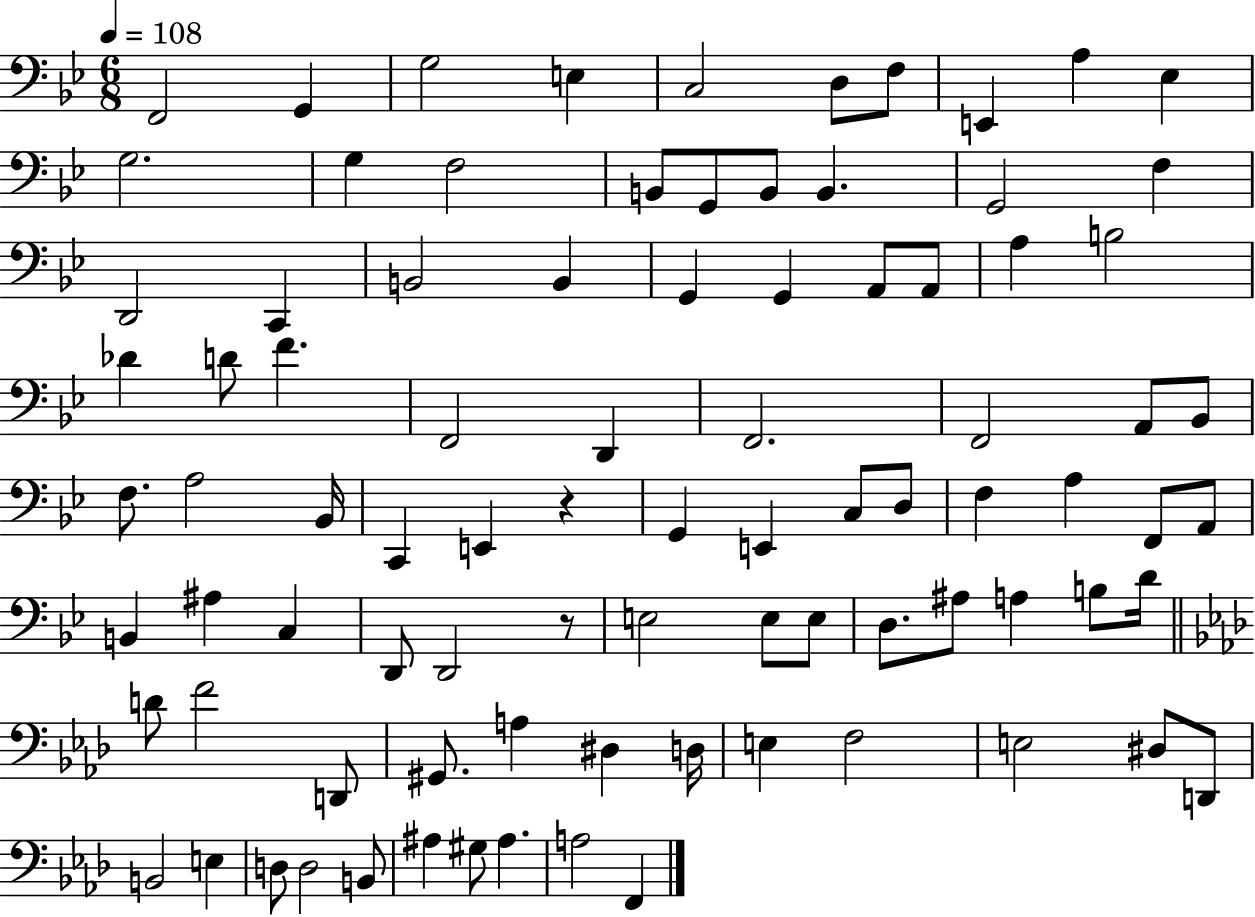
F2/h G2/q G3/h E3/q C3/h D3/e F3/e E2/q A3/q Eb3/q G3/h. G3/q F3/h B2/e G2/e B2/e B2/q. G2/h F3/q D2/h C2/q B2/h B2/q G2/q G2/q A2/e A2/e A3/q B3/h Db4/q D4/e F4/q. F2/h D2/q F2/h. F2/h A2/e Bb2/e F3/e. A3/h Bb2/s C2/q E2/q R/q G2/q E2/q C3/e D3/e F3/q A3/q F2/e A2/e B2/q A#3/q C3/q D2/e D2/h R/e E3/h E3/e E3/e D3/e. A#3/e A3/q B3/e D4/s D4/e F4/h D2/e G#2/e. A3/q D#3/q D3/s E3/q F3/h E3/h D#3/e D2/e B2/h E3/q D3/e D3/h B2/e A#3/q G#3/e A#3/q. A3/h F2/q